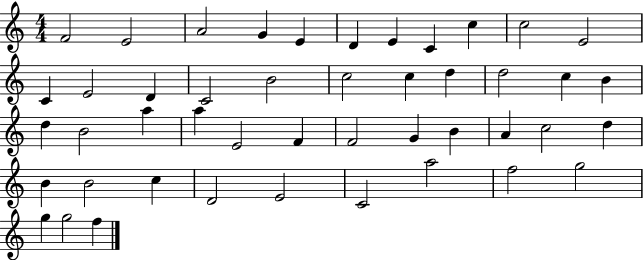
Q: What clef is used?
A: treble